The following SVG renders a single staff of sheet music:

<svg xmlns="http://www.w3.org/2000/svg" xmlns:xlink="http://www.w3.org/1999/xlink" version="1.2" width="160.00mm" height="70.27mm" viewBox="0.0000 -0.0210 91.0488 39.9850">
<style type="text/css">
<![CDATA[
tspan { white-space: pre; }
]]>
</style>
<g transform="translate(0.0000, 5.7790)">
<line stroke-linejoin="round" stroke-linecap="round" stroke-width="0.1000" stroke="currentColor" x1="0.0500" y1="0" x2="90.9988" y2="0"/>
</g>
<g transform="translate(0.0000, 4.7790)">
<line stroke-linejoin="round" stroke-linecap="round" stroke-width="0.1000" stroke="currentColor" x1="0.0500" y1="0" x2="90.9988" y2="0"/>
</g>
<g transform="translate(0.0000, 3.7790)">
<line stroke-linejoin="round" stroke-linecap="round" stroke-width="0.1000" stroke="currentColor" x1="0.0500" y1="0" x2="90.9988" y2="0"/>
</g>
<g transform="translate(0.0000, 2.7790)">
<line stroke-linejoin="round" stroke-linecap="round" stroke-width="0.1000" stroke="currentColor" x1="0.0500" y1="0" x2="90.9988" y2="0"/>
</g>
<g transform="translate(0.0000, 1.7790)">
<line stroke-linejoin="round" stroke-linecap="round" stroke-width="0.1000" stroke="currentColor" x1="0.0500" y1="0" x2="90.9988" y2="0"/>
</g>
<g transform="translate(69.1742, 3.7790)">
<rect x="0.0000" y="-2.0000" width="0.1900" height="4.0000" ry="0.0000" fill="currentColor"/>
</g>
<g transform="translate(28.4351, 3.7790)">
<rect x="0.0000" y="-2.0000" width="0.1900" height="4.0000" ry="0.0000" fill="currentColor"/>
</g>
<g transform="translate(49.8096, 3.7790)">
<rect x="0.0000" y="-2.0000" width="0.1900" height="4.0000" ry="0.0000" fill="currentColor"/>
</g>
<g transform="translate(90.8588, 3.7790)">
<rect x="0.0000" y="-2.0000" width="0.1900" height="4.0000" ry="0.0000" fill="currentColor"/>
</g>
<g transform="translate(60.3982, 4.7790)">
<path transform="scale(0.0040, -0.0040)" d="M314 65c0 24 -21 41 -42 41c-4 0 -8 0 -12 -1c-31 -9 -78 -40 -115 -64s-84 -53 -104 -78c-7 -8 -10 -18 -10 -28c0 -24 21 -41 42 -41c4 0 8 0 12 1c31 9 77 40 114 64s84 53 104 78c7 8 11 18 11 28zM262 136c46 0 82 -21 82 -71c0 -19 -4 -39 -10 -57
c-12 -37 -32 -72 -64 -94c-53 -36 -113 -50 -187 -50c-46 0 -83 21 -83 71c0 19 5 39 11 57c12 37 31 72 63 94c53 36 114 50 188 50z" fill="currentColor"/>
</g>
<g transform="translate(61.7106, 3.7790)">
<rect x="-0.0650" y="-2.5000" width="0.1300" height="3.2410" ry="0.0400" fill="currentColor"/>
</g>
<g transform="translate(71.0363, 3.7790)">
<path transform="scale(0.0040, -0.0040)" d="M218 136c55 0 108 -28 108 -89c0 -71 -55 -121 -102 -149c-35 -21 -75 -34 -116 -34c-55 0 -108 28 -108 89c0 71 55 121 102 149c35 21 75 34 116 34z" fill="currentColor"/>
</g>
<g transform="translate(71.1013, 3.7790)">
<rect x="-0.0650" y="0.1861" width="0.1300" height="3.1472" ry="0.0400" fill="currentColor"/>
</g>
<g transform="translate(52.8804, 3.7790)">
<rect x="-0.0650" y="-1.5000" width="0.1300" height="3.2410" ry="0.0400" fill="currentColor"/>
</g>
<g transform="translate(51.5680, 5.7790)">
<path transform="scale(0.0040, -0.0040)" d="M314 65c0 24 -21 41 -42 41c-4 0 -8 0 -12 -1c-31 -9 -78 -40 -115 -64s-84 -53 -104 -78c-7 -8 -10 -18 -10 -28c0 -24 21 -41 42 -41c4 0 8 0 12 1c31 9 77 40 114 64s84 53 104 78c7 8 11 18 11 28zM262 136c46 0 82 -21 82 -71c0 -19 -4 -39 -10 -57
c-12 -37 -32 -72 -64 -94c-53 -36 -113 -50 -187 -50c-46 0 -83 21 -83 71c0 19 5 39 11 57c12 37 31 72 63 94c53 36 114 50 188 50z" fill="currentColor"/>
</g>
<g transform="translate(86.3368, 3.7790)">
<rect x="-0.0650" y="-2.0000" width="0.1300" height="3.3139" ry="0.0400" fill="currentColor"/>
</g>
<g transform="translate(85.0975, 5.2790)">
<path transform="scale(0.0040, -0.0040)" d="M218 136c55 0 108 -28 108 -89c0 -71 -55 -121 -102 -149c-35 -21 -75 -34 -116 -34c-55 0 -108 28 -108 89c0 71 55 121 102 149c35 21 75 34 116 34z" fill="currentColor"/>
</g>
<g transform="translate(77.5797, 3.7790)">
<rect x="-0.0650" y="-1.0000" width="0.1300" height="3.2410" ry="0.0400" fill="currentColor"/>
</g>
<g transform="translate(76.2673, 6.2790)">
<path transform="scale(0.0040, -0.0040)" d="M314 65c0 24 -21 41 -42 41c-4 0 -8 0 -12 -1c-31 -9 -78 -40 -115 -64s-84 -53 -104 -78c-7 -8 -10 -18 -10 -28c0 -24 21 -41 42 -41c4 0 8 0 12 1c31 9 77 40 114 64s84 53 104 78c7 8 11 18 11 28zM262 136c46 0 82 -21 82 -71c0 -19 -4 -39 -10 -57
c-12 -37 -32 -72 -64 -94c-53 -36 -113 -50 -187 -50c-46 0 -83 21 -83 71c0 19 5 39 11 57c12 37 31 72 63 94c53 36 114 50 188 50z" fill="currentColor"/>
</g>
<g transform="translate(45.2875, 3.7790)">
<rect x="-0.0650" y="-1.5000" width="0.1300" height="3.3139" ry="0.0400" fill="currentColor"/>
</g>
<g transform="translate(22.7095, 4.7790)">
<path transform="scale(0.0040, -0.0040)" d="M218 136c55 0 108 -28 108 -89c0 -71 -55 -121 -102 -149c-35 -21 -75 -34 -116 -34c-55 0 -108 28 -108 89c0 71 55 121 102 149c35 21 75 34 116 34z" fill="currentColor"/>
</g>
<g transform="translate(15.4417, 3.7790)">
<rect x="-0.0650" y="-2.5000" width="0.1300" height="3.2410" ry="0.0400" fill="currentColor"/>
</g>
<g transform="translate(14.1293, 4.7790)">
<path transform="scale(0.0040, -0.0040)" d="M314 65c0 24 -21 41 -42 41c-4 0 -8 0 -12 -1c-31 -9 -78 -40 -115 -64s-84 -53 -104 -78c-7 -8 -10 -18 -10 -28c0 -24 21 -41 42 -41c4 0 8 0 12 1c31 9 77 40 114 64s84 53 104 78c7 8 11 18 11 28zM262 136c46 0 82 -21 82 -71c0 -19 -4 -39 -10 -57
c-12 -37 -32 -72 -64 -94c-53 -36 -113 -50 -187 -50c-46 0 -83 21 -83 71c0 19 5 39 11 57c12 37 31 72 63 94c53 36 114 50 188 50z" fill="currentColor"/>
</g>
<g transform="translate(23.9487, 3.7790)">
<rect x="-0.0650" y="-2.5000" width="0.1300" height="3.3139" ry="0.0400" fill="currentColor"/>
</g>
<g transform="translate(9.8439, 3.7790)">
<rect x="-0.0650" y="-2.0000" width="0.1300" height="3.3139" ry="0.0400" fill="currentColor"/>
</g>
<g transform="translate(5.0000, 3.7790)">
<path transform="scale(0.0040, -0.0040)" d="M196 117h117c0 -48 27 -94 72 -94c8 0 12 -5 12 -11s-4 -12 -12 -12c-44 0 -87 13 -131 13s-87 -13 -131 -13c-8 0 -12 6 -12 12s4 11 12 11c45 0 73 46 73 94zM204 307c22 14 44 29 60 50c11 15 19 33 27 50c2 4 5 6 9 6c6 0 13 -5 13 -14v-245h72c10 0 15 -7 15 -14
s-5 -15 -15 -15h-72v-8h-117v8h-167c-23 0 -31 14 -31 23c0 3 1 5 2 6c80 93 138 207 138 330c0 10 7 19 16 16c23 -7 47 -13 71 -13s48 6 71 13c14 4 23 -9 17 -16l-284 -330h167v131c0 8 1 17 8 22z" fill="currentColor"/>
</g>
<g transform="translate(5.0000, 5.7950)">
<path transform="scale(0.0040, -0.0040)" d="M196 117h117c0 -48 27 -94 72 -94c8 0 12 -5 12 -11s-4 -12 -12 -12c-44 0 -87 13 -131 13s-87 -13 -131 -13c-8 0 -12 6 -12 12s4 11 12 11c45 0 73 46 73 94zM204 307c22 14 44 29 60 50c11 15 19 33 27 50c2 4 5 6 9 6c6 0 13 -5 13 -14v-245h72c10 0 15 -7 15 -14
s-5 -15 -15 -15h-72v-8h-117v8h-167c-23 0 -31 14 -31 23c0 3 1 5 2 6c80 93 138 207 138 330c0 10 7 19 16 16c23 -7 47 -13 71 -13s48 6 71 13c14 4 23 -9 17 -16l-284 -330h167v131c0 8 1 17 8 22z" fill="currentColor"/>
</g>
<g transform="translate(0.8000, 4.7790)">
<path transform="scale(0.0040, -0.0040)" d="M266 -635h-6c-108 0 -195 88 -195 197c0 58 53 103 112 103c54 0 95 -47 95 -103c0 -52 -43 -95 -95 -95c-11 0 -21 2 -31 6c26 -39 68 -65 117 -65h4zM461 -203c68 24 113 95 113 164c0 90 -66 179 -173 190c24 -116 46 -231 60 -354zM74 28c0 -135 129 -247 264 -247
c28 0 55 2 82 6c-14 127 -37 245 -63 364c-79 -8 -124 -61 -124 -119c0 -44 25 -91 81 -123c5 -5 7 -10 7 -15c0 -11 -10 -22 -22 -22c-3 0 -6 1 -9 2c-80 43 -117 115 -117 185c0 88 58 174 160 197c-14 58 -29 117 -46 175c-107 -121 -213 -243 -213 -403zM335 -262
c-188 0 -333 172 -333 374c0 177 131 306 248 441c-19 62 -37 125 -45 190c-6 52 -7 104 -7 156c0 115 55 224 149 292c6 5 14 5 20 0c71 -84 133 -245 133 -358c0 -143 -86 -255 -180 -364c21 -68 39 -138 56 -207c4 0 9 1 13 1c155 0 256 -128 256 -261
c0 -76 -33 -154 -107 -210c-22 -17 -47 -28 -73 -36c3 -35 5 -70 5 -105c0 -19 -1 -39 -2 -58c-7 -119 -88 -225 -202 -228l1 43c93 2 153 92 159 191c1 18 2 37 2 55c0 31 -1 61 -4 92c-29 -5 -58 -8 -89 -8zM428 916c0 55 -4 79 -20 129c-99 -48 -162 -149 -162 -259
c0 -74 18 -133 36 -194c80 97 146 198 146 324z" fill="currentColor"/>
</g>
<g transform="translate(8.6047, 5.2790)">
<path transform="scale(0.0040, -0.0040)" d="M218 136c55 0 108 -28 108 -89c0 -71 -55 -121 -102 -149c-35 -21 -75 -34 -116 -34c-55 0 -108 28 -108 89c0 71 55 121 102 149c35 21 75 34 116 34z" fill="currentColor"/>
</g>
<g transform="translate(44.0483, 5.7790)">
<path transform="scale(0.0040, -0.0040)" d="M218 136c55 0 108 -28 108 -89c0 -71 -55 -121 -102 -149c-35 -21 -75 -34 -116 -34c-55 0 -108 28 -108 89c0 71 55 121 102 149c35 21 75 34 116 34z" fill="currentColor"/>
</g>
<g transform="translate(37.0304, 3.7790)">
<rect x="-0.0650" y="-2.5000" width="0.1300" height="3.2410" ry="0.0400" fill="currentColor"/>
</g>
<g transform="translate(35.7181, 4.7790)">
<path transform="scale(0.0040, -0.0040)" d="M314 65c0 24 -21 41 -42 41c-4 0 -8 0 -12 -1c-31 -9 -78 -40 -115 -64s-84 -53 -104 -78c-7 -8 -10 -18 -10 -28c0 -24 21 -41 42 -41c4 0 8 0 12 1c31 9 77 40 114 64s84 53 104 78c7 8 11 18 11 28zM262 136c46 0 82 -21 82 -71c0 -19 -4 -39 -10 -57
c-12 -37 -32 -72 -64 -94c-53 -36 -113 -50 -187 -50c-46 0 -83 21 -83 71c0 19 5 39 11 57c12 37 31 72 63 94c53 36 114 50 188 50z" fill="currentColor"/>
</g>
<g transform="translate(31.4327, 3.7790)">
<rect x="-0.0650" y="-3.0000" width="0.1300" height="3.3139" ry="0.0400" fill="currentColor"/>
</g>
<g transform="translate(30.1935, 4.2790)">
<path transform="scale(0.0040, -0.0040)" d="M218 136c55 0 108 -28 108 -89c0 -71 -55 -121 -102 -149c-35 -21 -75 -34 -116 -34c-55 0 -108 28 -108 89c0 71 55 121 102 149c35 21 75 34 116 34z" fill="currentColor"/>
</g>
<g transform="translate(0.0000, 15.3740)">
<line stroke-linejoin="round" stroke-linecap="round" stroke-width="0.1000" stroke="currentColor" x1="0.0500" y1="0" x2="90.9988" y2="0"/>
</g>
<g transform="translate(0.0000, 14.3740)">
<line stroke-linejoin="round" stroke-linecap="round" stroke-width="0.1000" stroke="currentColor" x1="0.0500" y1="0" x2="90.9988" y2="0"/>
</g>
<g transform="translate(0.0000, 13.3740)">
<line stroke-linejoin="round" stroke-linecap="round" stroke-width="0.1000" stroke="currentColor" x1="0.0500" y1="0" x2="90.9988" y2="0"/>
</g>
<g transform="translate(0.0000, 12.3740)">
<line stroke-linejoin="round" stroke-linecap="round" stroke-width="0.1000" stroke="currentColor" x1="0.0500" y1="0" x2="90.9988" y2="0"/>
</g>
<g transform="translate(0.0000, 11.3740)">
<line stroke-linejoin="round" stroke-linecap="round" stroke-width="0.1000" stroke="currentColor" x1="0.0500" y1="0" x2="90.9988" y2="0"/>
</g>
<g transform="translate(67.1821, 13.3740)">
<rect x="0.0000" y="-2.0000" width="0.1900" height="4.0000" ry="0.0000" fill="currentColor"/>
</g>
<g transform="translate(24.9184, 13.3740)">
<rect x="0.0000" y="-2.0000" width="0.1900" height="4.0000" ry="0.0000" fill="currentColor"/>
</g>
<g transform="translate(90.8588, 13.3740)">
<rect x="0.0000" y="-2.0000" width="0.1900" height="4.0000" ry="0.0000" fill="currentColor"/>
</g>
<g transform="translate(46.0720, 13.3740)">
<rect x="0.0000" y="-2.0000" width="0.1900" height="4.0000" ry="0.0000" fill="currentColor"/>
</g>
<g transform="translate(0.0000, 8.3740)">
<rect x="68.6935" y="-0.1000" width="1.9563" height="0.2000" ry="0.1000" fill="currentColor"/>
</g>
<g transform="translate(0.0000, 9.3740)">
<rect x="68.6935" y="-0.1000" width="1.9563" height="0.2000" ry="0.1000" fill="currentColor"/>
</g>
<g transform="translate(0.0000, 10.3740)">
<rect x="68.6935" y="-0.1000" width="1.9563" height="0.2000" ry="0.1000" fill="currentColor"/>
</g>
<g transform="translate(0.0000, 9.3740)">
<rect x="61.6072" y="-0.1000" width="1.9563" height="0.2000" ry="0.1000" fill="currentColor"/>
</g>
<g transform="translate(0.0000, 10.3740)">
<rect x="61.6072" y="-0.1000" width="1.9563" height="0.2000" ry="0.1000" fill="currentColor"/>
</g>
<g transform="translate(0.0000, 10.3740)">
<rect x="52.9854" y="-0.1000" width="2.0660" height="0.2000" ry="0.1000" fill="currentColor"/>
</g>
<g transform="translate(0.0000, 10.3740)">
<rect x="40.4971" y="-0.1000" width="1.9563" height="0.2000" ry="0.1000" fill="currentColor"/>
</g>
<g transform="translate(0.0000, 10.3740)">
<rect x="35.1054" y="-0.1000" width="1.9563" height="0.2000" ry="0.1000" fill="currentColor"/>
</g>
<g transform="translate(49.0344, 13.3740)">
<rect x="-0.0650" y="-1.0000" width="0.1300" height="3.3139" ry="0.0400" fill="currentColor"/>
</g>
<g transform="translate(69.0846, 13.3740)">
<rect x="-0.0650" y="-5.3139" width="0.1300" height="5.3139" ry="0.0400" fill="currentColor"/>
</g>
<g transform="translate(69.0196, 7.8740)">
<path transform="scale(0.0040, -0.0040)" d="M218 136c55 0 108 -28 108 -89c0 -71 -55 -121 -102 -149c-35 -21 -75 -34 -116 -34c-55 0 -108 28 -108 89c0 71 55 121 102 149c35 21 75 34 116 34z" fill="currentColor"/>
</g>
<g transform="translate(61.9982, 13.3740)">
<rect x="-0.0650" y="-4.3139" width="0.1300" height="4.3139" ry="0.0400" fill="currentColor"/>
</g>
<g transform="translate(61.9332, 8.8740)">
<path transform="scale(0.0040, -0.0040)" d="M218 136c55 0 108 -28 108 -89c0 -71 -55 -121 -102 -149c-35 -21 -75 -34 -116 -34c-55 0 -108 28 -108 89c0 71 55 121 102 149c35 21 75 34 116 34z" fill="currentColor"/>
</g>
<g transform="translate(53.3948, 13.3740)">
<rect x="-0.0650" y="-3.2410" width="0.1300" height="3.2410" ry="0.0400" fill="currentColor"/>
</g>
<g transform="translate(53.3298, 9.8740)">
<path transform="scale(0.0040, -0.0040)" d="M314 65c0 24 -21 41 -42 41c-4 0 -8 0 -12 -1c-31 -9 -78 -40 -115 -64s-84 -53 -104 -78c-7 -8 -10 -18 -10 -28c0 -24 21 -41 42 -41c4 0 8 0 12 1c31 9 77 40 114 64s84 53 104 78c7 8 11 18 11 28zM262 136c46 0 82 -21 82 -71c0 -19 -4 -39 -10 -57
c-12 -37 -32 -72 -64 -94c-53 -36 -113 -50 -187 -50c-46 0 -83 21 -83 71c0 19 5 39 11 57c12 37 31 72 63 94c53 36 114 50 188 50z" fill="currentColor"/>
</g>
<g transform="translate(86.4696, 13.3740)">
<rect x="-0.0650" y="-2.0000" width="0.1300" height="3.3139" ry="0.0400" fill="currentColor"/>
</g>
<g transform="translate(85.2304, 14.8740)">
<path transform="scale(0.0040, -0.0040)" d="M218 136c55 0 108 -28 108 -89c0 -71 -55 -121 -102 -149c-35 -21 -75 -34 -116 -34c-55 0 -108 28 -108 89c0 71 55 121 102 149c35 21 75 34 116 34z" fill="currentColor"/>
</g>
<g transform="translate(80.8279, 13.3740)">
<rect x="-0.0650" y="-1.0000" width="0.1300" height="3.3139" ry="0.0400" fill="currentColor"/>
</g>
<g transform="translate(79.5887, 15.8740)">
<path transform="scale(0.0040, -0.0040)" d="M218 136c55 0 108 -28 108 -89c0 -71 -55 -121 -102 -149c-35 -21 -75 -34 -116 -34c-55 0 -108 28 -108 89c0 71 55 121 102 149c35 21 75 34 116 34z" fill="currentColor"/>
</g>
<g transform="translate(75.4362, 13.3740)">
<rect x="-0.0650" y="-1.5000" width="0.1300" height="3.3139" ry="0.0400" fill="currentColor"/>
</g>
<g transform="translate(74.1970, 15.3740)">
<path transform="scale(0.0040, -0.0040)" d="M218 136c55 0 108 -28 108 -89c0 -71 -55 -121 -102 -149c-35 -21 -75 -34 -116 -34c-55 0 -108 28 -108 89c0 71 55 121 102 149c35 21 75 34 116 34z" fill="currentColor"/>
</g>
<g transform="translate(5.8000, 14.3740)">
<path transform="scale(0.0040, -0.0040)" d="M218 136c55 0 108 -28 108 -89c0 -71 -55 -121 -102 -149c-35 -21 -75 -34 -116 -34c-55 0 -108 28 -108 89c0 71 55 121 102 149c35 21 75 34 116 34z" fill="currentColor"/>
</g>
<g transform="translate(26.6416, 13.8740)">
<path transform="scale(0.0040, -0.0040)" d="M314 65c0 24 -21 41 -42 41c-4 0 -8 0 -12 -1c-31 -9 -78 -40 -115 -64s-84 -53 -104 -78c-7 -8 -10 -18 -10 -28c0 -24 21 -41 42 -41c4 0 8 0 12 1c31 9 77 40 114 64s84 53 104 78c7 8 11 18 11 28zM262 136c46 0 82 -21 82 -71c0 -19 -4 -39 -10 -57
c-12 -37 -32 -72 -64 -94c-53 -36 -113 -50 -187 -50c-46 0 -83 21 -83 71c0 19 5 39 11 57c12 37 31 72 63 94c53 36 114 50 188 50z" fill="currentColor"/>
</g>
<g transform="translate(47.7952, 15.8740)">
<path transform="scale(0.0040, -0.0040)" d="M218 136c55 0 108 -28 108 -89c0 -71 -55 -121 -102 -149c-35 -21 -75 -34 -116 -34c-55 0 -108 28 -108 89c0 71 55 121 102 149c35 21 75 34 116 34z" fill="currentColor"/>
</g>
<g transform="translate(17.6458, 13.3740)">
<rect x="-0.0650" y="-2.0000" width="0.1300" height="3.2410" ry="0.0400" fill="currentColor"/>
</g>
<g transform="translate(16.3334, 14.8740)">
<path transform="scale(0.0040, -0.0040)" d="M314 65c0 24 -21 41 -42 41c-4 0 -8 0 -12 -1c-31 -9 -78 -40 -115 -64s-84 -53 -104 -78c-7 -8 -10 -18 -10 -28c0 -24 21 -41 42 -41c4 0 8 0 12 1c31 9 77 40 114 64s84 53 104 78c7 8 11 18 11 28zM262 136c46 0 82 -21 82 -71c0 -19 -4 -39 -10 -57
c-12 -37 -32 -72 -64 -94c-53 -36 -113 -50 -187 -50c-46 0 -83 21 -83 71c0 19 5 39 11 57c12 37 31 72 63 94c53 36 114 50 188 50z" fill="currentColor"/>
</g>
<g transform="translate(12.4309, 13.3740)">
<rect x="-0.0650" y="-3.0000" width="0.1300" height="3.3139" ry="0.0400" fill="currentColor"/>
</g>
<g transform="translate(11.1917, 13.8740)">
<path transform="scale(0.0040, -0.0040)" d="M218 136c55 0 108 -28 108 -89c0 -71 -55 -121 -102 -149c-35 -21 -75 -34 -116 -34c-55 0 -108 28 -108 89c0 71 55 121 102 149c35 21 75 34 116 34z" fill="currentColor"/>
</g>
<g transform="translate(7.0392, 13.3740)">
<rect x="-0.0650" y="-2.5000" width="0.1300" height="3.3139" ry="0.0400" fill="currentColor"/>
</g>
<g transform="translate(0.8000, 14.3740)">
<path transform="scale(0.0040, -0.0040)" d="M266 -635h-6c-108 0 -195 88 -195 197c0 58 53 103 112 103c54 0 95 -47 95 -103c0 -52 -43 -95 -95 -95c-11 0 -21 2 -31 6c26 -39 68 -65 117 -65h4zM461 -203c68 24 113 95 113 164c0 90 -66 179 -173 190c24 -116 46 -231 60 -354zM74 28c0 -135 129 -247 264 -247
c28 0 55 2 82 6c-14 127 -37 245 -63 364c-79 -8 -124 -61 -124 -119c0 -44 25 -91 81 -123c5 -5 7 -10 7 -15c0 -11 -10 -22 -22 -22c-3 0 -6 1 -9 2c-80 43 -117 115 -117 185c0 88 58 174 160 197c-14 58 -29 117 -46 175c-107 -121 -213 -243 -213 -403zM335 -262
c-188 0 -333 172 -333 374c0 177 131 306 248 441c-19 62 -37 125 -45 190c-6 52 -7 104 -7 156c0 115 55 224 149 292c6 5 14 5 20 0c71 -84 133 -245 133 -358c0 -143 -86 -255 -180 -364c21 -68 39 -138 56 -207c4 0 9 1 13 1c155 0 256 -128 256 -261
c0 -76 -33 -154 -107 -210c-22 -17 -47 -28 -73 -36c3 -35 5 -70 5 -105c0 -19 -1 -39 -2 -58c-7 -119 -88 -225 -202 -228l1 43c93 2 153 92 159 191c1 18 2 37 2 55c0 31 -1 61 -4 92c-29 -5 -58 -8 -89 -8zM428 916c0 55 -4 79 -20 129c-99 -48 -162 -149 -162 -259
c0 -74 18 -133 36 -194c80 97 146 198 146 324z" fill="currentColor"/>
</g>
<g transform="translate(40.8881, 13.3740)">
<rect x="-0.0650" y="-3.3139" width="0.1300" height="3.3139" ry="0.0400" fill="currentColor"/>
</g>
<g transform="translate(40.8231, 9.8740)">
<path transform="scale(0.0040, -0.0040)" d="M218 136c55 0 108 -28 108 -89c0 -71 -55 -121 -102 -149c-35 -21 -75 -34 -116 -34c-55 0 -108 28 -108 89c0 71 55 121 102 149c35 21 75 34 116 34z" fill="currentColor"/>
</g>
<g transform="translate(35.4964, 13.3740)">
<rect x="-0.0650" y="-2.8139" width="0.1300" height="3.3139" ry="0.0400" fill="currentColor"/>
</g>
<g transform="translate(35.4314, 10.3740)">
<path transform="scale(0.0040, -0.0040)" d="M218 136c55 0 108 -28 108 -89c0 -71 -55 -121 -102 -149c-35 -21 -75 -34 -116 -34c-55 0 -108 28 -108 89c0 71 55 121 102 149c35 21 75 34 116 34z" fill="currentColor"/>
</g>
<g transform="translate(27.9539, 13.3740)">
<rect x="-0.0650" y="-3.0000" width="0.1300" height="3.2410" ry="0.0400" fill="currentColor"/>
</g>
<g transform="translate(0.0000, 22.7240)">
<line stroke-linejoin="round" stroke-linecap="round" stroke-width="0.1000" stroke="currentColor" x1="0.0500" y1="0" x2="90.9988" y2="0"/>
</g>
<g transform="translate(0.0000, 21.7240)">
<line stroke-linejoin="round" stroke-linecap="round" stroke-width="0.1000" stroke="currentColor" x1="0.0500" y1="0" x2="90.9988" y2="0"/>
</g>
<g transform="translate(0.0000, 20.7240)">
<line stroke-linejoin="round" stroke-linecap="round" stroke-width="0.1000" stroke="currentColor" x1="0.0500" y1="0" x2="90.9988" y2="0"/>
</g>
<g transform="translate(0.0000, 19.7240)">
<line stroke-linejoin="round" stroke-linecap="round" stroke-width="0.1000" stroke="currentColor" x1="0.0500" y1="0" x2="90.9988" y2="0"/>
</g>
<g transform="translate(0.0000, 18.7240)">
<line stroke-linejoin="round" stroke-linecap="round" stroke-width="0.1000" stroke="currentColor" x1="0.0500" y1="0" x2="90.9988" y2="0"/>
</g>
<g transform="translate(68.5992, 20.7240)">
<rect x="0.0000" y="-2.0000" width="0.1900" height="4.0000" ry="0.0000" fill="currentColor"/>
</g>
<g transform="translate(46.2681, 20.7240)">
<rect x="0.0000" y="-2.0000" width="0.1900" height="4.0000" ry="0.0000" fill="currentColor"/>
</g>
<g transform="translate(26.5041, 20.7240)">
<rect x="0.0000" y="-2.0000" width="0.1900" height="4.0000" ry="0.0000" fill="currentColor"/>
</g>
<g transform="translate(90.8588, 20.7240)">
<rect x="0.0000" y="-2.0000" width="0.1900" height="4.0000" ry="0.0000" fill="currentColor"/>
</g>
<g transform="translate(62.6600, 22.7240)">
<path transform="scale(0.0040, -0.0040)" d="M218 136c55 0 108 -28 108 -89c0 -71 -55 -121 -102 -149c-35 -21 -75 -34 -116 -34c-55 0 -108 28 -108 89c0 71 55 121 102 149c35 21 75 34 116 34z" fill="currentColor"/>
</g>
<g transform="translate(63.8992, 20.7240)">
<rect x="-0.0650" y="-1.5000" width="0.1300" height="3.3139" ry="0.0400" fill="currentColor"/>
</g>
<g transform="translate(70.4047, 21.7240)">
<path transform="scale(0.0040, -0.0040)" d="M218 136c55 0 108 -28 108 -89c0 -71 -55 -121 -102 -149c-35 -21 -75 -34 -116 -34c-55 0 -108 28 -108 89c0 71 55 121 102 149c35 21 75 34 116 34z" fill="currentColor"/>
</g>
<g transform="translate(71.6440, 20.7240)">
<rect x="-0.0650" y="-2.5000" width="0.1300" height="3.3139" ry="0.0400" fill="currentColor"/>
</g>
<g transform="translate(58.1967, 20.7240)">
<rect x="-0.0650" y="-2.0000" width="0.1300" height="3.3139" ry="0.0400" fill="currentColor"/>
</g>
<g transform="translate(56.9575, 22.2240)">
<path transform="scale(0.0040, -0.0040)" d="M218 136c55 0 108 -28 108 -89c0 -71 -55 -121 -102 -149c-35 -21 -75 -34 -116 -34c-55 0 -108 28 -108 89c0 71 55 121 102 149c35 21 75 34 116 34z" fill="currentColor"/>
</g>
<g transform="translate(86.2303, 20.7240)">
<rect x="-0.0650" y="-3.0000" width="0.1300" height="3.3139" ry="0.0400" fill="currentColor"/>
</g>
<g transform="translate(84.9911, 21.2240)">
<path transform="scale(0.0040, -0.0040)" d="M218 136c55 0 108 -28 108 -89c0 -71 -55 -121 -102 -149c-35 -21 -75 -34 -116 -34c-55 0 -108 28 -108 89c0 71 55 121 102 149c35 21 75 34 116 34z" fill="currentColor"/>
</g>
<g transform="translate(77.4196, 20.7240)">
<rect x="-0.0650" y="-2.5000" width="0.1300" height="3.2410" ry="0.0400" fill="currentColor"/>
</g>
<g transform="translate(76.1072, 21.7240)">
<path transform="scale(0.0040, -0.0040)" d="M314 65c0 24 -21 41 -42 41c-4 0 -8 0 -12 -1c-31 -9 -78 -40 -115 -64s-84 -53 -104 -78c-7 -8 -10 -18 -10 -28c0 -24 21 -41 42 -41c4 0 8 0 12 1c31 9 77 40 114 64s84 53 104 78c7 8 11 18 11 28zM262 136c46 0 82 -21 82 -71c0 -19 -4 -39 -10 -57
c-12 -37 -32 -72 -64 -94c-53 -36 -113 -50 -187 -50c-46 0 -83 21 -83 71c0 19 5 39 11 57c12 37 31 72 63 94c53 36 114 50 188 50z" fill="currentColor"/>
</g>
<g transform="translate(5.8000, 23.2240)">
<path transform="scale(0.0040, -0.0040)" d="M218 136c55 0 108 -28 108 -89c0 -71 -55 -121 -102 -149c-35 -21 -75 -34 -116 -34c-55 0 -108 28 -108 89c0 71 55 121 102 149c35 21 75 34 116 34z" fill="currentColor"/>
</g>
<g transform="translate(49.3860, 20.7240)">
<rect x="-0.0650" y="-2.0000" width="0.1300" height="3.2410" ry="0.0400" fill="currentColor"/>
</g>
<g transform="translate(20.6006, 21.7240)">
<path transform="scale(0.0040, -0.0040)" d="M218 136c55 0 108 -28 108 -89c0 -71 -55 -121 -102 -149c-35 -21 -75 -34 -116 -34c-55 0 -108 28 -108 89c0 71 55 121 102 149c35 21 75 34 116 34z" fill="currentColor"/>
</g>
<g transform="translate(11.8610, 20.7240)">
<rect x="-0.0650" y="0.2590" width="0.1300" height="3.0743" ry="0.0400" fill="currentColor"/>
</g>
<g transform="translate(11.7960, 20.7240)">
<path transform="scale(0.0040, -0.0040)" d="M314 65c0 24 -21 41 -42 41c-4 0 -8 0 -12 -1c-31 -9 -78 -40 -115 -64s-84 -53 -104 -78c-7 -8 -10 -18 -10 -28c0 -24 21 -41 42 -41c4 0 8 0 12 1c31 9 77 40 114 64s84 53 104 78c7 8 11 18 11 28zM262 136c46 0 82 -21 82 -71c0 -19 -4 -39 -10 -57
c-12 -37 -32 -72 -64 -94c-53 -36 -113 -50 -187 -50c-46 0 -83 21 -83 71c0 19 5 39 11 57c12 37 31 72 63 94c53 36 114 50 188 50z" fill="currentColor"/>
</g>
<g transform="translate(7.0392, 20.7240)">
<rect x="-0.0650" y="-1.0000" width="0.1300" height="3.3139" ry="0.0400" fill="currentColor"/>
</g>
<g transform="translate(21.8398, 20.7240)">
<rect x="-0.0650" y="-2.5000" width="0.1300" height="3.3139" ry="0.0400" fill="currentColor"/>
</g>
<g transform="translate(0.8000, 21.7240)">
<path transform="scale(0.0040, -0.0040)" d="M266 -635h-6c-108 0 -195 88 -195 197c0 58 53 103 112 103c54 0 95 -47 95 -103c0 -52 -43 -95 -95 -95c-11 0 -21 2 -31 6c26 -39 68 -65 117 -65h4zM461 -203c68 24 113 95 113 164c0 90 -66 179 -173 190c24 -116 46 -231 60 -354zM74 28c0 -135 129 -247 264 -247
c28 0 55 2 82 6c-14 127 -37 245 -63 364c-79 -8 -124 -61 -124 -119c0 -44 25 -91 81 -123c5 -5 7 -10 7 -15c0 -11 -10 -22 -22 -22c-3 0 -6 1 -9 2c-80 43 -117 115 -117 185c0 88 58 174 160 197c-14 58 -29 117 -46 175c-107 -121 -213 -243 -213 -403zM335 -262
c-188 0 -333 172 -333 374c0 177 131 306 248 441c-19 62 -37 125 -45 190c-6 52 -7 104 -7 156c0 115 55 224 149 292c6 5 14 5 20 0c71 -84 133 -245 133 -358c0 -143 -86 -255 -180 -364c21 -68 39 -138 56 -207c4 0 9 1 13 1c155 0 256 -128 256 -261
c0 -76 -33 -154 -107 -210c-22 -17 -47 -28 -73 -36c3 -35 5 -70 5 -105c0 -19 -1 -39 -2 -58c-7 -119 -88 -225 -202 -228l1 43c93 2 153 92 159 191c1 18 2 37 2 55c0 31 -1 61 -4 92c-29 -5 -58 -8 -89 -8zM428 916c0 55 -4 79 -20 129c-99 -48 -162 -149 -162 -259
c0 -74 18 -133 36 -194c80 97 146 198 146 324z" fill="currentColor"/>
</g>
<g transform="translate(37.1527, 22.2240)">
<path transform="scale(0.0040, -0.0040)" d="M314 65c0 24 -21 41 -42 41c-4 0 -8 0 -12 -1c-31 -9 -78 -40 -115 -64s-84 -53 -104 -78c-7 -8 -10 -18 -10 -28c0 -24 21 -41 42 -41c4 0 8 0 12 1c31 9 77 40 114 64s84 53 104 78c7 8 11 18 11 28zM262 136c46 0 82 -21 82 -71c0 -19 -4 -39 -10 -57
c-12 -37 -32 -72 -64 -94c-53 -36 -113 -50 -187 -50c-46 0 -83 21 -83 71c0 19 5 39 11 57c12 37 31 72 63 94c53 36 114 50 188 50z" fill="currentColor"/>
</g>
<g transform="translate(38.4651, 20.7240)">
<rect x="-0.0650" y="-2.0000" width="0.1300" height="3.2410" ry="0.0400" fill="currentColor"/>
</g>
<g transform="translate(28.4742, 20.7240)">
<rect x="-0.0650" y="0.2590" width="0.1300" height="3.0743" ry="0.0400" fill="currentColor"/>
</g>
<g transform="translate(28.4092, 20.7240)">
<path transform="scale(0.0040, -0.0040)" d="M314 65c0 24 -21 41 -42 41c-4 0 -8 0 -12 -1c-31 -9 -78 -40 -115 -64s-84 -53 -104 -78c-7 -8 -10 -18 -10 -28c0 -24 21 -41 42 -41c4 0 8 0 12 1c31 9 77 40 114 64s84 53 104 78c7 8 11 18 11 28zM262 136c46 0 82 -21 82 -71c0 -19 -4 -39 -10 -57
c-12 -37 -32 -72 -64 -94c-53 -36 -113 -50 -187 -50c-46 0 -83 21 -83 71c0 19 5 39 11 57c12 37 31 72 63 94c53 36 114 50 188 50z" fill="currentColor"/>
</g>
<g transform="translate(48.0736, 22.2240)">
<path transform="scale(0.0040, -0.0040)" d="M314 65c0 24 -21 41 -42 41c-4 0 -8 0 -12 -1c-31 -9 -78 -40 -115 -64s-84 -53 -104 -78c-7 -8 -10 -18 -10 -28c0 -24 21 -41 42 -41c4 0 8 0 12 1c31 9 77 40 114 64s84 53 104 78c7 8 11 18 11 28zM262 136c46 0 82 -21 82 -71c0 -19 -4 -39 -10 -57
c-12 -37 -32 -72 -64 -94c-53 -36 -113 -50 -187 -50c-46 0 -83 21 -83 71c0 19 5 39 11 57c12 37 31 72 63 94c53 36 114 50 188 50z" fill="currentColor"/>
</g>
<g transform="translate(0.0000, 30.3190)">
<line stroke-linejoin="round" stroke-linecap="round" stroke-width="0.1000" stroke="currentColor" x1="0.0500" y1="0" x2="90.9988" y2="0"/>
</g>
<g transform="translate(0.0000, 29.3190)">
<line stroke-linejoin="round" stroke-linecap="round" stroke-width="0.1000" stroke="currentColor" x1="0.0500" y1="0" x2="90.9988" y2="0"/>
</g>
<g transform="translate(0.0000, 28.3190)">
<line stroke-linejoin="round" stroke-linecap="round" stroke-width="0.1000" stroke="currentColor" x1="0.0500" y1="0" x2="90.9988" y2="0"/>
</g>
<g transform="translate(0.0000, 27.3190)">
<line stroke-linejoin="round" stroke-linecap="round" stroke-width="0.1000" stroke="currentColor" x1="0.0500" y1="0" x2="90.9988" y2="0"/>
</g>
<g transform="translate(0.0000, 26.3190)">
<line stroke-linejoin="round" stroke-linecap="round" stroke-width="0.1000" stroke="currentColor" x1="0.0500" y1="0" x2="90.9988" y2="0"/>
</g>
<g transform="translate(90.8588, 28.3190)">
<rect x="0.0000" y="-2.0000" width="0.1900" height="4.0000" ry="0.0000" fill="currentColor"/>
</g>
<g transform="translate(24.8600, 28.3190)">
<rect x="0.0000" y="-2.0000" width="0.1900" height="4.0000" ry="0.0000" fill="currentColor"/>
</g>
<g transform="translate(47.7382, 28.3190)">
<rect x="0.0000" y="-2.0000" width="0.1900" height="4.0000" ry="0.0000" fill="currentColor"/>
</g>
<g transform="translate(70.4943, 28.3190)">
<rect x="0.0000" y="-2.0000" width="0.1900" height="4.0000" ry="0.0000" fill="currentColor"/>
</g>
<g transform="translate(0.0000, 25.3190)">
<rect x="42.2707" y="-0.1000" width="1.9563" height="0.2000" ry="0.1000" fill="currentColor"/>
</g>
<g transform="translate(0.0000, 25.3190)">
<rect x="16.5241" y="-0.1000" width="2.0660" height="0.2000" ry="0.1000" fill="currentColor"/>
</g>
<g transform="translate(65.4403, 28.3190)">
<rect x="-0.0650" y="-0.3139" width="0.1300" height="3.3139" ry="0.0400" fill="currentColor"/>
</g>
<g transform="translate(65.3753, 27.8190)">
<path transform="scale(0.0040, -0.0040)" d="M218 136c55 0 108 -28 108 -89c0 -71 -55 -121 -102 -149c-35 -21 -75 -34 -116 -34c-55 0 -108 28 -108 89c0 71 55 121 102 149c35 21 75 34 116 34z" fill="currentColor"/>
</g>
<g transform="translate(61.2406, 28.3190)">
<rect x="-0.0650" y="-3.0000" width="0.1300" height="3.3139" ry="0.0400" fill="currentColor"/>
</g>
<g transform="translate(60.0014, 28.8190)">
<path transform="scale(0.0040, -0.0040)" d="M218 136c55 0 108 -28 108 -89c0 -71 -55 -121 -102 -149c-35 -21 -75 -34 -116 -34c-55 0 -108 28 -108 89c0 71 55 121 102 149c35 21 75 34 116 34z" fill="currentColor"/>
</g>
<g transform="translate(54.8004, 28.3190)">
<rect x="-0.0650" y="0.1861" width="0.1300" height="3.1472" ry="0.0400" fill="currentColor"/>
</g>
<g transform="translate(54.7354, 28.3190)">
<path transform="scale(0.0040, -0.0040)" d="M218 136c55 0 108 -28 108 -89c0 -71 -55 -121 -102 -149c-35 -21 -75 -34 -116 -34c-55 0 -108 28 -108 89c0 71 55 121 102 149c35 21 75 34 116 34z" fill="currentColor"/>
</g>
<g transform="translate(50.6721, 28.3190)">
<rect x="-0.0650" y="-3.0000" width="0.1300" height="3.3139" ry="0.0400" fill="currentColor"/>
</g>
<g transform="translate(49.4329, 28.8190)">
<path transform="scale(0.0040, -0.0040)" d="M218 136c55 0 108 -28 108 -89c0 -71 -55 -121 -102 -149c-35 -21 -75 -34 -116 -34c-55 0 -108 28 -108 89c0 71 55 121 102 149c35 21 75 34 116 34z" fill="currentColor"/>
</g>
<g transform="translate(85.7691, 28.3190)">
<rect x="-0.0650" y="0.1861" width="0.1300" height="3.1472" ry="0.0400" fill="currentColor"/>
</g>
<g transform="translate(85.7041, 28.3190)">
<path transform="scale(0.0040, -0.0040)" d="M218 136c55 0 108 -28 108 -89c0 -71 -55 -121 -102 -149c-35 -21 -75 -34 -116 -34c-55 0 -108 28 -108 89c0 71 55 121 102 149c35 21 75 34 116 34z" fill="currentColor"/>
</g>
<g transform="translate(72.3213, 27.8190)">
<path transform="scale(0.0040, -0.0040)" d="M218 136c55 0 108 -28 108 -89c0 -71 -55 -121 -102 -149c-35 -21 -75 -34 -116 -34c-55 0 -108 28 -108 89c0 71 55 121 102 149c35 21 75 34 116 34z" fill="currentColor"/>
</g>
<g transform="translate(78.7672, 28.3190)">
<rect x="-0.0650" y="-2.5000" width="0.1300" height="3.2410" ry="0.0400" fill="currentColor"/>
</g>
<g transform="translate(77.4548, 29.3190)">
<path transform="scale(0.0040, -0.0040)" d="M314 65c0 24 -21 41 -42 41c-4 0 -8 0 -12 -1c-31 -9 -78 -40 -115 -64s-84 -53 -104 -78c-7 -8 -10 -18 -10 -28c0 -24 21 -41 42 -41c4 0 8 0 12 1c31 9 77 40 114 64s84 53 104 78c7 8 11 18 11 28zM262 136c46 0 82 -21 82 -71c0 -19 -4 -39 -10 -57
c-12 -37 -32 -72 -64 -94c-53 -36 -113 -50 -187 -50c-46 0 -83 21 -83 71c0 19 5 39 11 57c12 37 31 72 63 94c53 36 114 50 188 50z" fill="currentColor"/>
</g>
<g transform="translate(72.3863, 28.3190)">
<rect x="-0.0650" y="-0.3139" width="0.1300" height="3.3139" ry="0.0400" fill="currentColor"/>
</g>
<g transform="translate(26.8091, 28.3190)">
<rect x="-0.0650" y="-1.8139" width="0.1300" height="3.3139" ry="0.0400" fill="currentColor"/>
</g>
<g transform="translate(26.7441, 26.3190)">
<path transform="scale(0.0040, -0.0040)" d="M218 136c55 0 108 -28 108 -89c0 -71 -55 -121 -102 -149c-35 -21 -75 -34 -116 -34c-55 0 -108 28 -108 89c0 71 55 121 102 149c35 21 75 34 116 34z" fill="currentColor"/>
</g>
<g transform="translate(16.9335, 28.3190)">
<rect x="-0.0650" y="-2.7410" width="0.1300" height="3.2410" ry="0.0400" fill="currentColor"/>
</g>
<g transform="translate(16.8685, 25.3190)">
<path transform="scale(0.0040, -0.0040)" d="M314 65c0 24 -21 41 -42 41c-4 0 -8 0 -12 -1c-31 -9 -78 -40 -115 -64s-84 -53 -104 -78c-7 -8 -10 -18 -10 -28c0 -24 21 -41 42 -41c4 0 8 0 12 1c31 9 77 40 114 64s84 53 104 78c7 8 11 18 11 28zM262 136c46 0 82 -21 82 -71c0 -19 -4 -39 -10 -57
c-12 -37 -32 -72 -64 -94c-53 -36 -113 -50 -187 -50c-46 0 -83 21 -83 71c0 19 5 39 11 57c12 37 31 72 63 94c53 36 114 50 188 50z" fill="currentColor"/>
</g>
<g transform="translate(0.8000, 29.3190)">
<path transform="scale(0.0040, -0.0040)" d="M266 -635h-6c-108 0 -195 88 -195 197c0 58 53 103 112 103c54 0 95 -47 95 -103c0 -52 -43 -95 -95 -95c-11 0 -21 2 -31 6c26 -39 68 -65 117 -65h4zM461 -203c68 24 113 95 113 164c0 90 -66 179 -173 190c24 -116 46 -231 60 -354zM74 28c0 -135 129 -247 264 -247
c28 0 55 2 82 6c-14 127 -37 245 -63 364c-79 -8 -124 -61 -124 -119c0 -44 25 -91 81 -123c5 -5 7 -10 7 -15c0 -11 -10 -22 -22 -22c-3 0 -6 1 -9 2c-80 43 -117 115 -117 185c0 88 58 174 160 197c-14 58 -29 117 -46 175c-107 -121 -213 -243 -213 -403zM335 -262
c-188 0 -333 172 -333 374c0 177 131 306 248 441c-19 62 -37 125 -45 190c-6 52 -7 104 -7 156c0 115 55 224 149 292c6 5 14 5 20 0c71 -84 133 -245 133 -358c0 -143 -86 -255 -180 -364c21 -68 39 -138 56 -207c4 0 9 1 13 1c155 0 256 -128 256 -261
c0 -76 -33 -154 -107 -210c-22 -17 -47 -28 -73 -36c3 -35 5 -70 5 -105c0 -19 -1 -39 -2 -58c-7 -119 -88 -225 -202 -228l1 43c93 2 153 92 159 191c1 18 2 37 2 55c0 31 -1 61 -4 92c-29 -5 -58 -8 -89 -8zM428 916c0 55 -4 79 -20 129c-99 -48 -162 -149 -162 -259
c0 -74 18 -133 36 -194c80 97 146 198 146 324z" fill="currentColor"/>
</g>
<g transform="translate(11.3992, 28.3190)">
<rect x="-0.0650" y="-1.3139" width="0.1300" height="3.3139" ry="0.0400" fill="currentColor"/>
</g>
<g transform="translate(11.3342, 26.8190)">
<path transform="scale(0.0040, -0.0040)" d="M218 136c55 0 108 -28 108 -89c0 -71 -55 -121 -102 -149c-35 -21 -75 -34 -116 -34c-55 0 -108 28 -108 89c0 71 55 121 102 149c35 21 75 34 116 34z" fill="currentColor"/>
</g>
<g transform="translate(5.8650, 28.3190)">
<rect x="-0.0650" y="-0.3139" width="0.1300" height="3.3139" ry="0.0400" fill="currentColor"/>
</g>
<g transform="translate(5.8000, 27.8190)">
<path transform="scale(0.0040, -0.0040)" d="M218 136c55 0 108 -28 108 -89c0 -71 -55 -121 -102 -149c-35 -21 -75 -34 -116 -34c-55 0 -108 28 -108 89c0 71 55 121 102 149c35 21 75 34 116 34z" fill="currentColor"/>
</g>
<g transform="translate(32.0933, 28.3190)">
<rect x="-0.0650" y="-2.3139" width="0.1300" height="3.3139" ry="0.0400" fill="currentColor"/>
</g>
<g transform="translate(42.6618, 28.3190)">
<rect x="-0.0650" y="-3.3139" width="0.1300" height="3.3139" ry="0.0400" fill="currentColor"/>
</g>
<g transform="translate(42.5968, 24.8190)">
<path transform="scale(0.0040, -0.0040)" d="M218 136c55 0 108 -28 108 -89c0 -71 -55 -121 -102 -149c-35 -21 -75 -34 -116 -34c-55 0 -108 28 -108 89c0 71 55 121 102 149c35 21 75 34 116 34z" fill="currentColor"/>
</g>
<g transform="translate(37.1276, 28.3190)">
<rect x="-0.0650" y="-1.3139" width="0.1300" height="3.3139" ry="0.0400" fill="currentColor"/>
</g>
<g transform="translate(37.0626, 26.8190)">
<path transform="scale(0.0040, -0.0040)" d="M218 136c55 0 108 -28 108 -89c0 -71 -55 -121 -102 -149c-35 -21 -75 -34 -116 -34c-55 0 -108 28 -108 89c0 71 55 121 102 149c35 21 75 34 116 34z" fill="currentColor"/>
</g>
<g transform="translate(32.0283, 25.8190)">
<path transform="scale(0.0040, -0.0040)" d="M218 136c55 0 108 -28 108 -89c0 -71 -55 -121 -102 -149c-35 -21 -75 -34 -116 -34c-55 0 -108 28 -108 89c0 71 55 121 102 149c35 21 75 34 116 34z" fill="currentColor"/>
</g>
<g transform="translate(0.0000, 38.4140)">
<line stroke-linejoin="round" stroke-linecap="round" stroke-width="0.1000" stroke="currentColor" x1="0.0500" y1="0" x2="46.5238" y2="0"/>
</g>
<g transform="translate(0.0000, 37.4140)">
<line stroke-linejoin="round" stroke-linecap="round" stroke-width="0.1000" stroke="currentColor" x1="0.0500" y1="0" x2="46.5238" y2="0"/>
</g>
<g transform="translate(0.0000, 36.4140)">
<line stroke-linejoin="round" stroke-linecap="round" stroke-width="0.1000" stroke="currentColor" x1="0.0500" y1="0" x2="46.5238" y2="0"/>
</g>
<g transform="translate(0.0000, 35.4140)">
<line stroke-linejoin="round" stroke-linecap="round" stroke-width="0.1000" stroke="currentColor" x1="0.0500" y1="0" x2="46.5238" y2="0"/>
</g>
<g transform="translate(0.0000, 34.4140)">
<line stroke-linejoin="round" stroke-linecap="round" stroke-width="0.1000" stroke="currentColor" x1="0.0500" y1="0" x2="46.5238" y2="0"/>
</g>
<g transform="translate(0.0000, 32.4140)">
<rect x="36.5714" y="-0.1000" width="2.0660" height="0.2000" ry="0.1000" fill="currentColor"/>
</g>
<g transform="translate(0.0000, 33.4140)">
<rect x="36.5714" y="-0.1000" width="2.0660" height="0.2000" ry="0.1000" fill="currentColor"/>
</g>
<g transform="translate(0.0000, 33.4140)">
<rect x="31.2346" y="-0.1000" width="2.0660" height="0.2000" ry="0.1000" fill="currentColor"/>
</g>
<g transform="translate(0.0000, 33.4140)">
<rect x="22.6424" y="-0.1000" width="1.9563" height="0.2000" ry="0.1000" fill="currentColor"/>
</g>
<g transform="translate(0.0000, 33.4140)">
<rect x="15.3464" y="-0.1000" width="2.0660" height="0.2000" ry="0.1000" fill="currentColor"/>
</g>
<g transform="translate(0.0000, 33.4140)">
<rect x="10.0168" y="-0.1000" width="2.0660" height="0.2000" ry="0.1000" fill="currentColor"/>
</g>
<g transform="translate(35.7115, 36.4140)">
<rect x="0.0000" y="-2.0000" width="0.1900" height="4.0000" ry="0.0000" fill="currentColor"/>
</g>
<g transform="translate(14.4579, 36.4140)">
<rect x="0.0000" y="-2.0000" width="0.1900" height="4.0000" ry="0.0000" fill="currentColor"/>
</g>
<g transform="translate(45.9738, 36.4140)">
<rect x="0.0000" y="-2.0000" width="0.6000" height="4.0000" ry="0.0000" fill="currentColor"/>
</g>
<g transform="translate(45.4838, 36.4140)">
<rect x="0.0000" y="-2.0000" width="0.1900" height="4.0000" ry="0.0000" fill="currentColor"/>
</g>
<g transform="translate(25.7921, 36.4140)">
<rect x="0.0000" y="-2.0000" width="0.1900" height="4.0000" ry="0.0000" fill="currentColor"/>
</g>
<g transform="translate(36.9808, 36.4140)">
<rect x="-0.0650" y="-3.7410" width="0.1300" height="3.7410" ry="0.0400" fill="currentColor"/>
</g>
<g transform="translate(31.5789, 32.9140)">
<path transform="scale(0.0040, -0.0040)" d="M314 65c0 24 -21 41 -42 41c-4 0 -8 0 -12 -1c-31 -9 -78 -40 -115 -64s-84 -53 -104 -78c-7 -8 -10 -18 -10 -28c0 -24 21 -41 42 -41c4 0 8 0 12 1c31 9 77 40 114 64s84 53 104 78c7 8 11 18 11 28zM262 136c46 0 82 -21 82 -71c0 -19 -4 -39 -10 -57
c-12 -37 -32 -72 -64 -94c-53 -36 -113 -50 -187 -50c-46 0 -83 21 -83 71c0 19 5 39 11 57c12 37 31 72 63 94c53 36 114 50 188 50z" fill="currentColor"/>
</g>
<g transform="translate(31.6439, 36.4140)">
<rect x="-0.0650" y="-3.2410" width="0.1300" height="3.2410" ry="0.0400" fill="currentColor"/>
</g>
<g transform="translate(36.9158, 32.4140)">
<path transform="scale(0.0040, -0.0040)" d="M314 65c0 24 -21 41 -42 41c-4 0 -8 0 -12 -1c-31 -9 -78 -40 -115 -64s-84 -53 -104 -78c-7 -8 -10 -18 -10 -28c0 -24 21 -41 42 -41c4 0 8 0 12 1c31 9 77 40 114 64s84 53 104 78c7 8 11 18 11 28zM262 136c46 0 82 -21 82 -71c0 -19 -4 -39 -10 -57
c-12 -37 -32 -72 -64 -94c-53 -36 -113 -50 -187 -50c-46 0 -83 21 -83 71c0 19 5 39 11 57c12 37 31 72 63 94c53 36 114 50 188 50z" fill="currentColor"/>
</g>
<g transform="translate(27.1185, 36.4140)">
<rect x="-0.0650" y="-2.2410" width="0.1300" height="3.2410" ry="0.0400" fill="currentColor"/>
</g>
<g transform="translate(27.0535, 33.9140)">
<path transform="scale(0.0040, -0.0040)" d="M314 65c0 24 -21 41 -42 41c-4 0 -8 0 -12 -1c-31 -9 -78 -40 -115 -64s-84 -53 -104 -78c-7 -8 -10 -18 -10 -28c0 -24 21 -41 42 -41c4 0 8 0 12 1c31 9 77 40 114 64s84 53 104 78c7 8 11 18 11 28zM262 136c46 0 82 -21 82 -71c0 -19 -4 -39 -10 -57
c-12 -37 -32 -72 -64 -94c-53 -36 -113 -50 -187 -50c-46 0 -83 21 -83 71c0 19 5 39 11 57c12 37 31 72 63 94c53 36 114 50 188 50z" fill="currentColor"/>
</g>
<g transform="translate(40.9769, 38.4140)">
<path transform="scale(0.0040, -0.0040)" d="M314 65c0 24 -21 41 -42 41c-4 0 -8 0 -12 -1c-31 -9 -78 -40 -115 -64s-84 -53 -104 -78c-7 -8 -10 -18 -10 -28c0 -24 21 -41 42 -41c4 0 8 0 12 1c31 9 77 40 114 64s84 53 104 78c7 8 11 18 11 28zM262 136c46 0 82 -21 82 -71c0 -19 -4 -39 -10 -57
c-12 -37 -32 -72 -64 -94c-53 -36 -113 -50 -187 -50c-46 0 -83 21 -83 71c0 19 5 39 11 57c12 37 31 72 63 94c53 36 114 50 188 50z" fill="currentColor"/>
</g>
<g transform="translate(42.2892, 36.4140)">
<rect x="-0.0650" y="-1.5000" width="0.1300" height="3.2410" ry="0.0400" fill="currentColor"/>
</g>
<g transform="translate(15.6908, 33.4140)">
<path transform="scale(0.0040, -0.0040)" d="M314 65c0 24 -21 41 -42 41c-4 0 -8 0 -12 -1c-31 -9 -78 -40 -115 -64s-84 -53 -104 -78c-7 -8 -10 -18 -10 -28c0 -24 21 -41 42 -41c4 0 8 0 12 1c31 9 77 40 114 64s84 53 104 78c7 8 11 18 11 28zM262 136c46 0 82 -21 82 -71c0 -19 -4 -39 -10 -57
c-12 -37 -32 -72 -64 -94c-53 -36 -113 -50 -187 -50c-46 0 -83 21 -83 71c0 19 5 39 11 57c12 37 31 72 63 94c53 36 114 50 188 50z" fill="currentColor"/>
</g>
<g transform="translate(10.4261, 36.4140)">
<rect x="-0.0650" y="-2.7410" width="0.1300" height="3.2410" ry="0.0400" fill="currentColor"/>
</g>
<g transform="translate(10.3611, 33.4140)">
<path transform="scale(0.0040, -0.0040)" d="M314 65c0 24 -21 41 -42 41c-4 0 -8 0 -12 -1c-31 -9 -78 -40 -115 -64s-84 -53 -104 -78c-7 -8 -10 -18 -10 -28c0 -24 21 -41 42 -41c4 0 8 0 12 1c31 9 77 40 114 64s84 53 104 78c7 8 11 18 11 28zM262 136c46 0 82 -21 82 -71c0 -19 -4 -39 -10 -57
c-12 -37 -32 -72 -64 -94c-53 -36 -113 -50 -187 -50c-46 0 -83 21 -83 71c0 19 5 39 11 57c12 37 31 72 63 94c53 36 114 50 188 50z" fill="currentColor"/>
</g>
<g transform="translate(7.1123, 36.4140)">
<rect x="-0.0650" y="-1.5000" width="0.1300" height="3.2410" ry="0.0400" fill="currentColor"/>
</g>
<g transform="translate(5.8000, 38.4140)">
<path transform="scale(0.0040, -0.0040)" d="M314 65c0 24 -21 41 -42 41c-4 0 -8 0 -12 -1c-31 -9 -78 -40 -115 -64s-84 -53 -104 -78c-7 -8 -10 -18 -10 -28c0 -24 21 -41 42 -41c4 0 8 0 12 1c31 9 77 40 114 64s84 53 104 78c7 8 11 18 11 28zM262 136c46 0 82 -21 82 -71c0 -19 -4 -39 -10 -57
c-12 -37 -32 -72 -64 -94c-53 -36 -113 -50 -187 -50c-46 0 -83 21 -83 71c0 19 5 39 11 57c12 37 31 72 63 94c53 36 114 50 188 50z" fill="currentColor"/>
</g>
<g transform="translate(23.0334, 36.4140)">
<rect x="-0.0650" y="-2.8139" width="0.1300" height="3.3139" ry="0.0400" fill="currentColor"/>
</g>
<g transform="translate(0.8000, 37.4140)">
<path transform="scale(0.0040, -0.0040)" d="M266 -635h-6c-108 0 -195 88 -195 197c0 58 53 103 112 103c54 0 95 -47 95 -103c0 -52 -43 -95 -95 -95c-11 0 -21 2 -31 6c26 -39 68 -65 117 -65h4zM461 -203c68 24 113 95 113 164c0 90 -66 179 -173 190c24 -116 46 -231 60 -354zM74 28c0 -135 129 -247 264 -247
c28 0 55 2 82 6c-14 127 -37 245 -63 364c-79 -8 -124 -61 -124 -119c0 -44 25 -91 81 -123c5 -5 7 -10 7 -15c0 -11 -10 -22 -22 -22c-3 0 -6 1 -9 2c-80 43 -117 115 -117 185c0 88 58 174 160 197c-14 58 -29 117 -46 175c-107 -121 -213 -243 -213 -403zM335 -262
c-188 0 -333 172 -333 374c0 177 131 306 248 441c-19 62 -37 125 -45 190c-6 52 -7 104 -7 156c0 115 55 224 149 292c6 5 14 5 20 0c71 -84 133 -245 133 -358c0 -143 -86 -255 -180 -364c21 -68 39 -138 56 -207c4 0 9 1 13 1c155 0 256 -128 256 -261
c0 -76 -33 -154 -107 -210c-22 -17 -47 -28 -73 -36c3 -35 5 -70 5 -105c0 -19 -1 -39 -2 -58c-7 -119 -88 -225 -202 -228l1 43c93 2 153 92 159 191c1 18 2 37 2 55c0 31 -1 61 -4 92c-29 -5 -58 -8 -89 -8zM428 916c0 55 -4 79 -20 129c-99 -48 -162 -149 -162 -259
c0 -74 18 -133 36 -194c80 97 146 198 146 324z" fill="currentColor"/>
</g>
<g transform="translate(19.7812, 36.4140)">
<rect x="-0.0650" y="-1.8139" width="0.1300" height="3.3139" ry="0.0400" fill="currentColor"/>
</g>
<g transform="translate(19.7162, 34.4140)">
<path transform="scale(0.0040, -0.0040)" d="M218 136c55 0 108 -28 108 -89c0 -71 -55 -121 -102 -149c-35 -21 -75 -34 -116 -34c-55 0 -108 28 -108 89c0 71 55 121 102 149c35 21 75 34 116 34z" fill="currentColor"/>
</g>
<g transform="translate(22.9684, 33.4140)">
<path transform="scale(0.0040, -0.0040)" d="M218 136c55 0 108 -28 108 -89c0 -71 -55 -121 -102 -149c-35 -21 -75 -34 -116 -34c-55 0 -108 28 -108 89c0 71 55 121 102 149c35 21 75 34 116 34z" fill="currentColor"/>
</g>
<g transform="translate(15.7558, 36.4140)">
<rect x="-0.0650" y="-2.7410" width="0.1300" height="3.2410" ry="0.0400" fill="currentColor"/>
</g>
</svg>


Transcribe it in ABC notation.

X:1
T:
M:4/4
L:1/8
K:C
F2 G4 G2 | A2 G4 E2 | E4 G4 | B2 D4 F2 |
G2 A2 F4 | A4 a2 b2 | D2 b4 d'2 | f'2 E2 D2 F2 |
D2 B4 G2 | B4 F4 | F4 F2 E2 | G2 G4 A2 |
c2 e2 a4 | f2 g2 e2 b2 | A2 B2 A2 c2 | c2 G4 B2 |
E4 a4 | a4 f2 a2 | g4 b4 | c'4 E4 |]